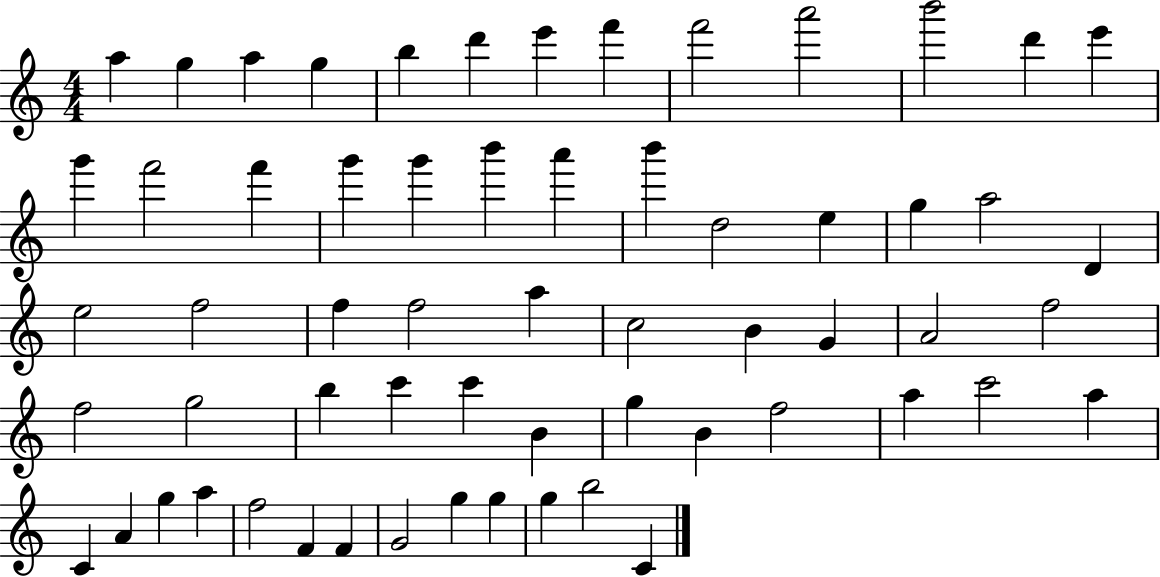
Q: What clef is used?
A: treble